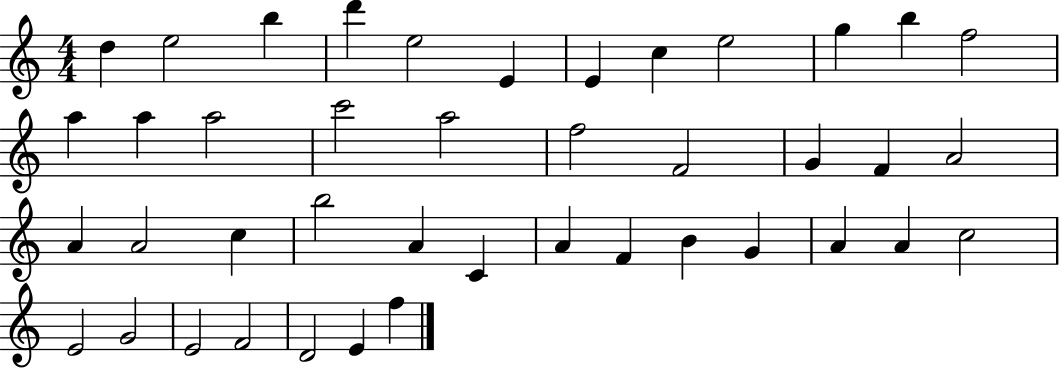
X:1
T:
M:4/4
L:1/8
K:C
d2 e4 b2 | d'2 e4 E2 | E2 c2 e4 | g2 b2 f4 |
a2 a2 a4 | c'4 a4 | f4 F4 | G2 F2 A4 |
A2 A4 c2 | b4 A2 C2 | A2 F2 B2 G2 | A2 A2 c4 |
E4 G4 | E4 F4 | D4 E2 f2 |]